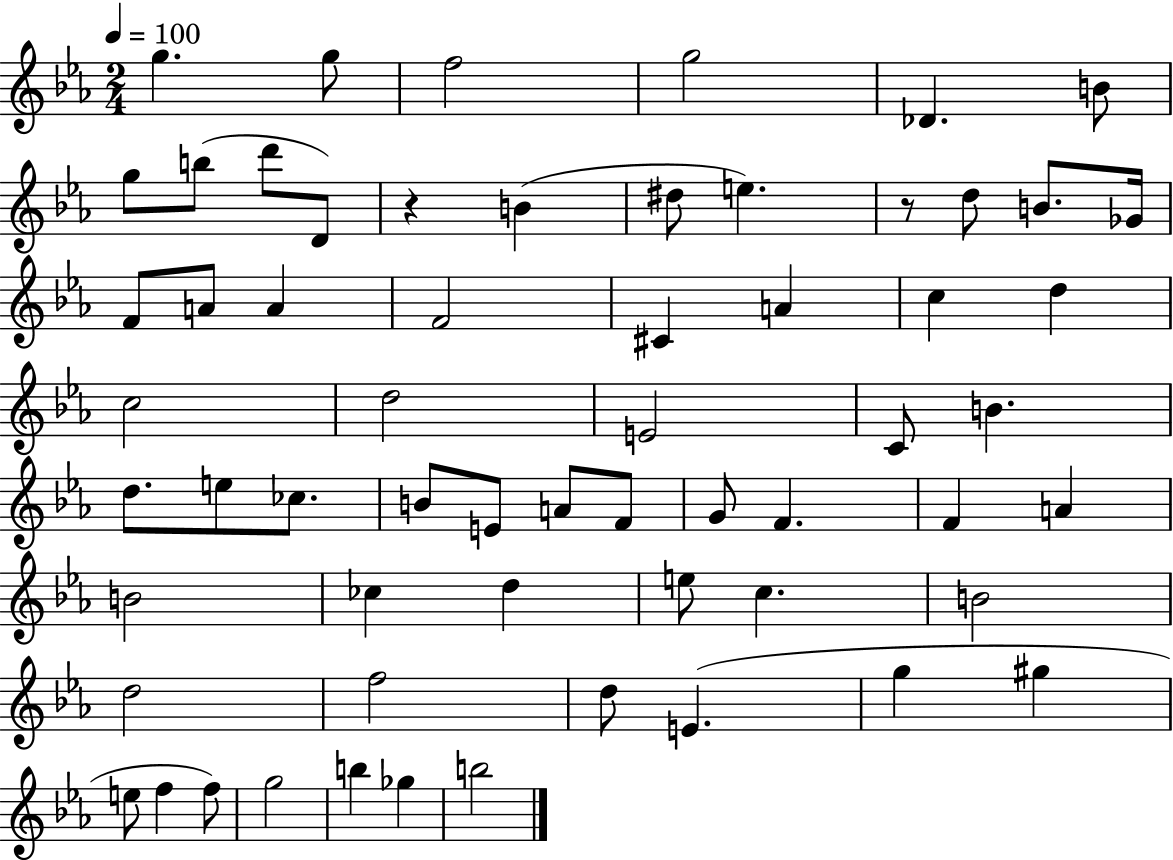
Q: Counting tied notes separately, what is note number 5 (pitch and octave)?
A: Db4